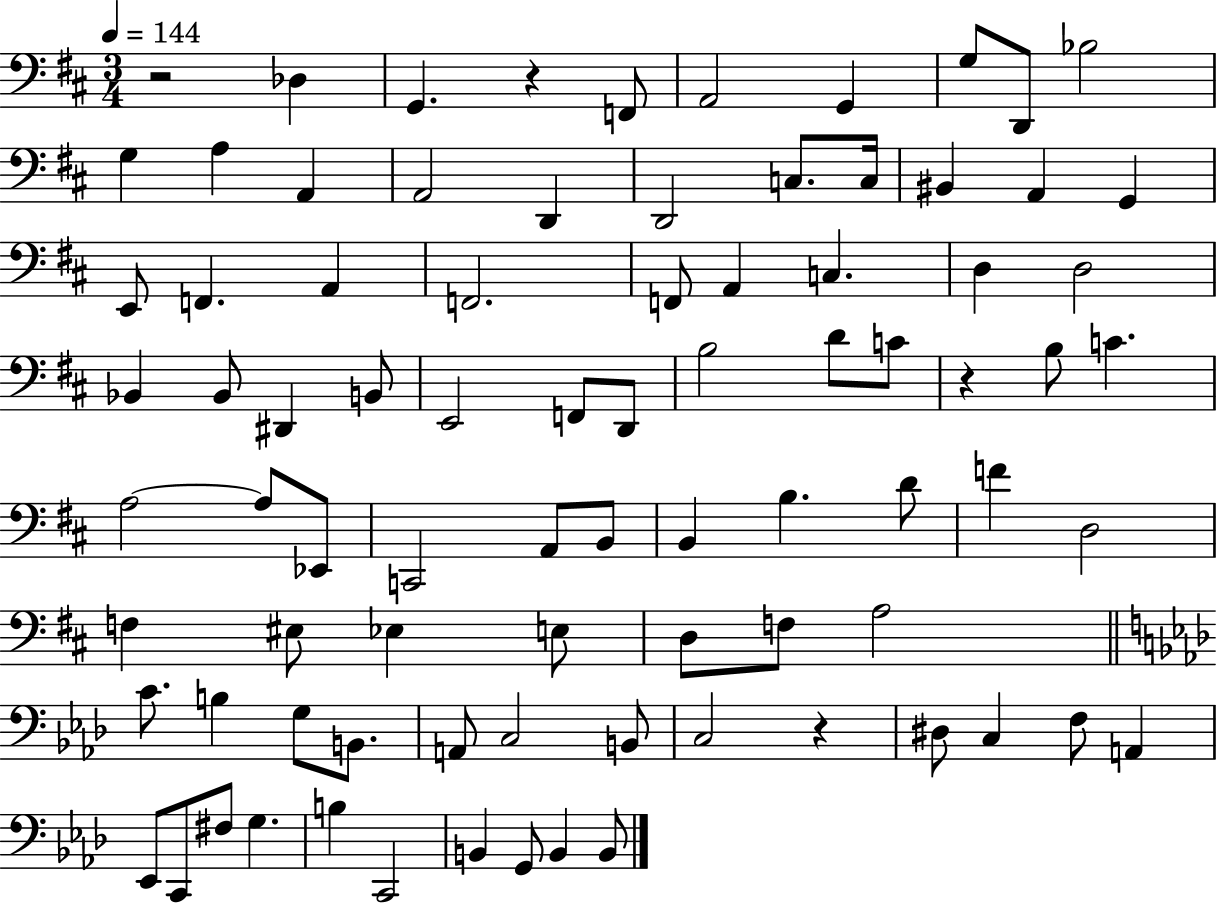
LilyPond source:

{
  \clef bass
  \numericTimeSignature
  \time 3/4
  \key d \major
  \tempo 4 = 144
  r2 des4 | g,4. r4 f,8 | a,2 g,4 | g8 d,8 bes2 | \break g4 a4 a,4 | a,2 d,4 | d,2 c8. c16 | bis,4 a,4 g,4 | \break e,8 f,4. a,4 | f,2. | f,8 a,4 c4. | d4 d2 | \break bes,4 bes,8 dis,4 b,8 | e,2 f,8 d,8 | b2 d'8 c'8 | r4 b8 c'4. | \break a2~ a8 ees,8 | c,2 a,8 b,8 | b,4 b4. d'8 | f'4 d2 | \break f4 eis8 ees4 e8 | d8 f8 a2 | \bar "||" \break \key aes \major c'8. b4 g8 b,8. | a,8 c2 b,8 | c2 r4 | dis8 c4 f8 a,4 | \break ees,8 c,8 fis8 g4. | b4 c,2 | b,4 g,8 b,4 b,8 | \bar "|."
}